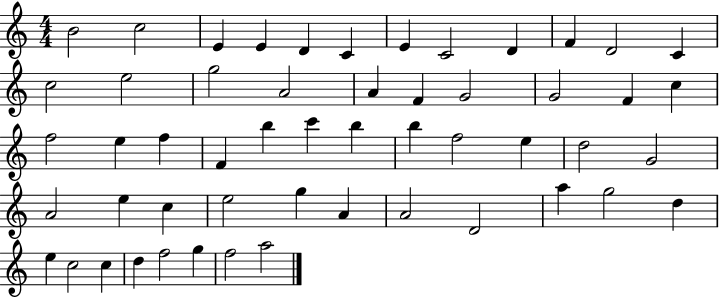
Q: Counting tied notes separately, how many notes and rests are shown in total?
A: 53